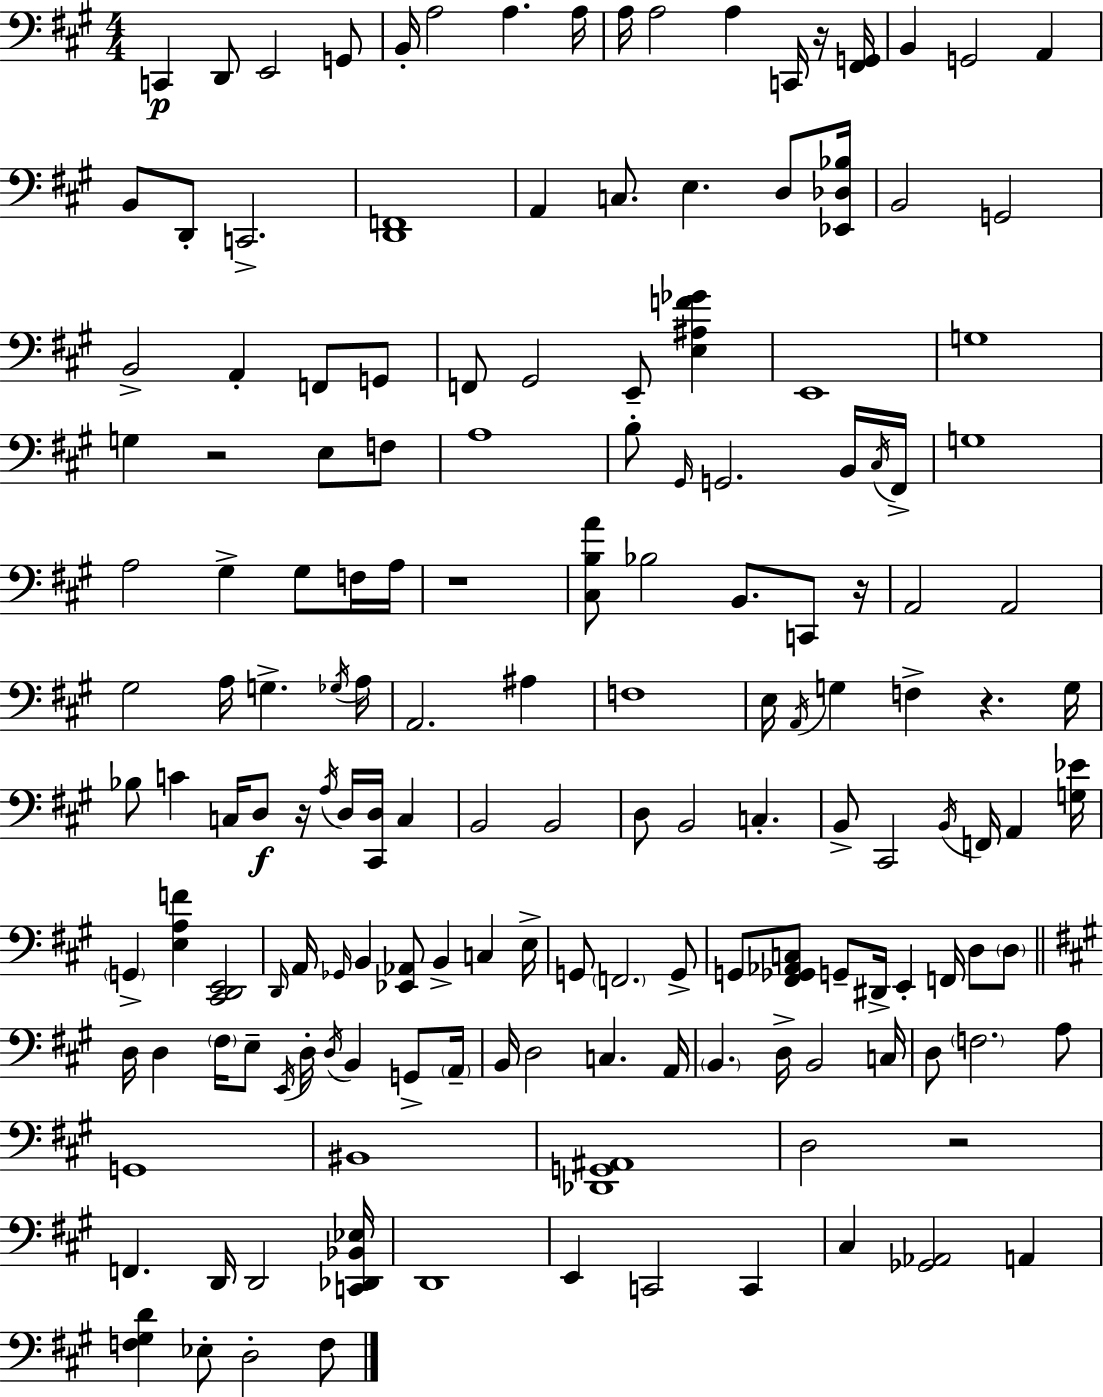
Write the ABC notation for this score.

X:1
T:
M:4/4
L:1/8
K:A clef=bass
!p!=C,,2 D,, E,,4 =G,, | .B,,/2 A,4 A,3 A,/2 | A,/2 A,4 A,2 =C,,/2 z/2 [F,,=G,,]/2 | B,,2 =G,,4 A,,2 |
B,, .D,, !accent!=C,,6 | [D,,=F,,]8 | A,,2 =C,3/2 E,3 D, [_E,,_D,_B,]/2 | B,,4 =G,,4 |
!accent!B,,4 .A,,2 =F,, =G,, | =F,, G,,4 !tenuto!E,, [E,^A,=F_G]2 | E,,8 | =G,8 |
=G,2 z4 E, =F, | A,8 | .B, {G,,/2} =G,,6 B,,/2 {/C,/2} !accent!F,,/2 | =G,8 |
A,4 !accent!G,2 G, =F,/2 A,/2 | z8 | [C,B,A] _B,4 =B,,3/2 =C,, z/2 | A,,4 A,,4 |
G,4 A,/2 !accent!=G,3 {/_G,/2} A,/2 | A,,6 ^A,2 | =F,8 | E,/2 {/A,,/2} =G,2 !accent!=F,2 z3 =G,/2 |
_B, =C2 =C,/2 !f!D, z/2 {/A,/2} D,/2 [^C,,D,]/2 =C,2 | B,,4 B,,4 | D, B,,4 .=C,3 | !accent!B,, C,,4 {/B,,/2} =F,,/2 A,,2 [=G,_E]/2 |
!accent!=G,,2 [E,A,=F]2 [C,,D,,E,,]4 | {D,,/2} A,,/2 {_G,,/2} B,,2 [_E,,_A,,] !accent!B,,2 =C,2 !accent!=E,/2 | =G,, =F,,6 !accent!=G,, | =G,, [F,,_G,,_A,,=C,] !tenuto!=G,, !accent!^D,,/2 .E,,2 =F,,/2 =D, =D, ||
K:A clef=bass
D,/2 D,2 F,/2 !tenuto!E, {/E,,/2} .D,/2 {/D,/2} B,,2 !accent!=G,, !tenuto!A,,/2 | B,,/2 D,4 =C,3 A,,/2 | B,,3 !accent!D,/2 B,,4 =C,/2 | D, =F,6 A, |
=G,,8 | ^B,,8 | [_D,,=G,,^A,,]8 | D,4 z4 |
=F,,3 D,,/2 D,,4 [=C,,_D,,_B,,_E,]/2 | D,,8 | E,,2 =C,,4 =C,,2 | C,2 [_G,,_A,,]4 =A,,2 |
[=F,G,D]2 ._E, .D,4 =F, |]